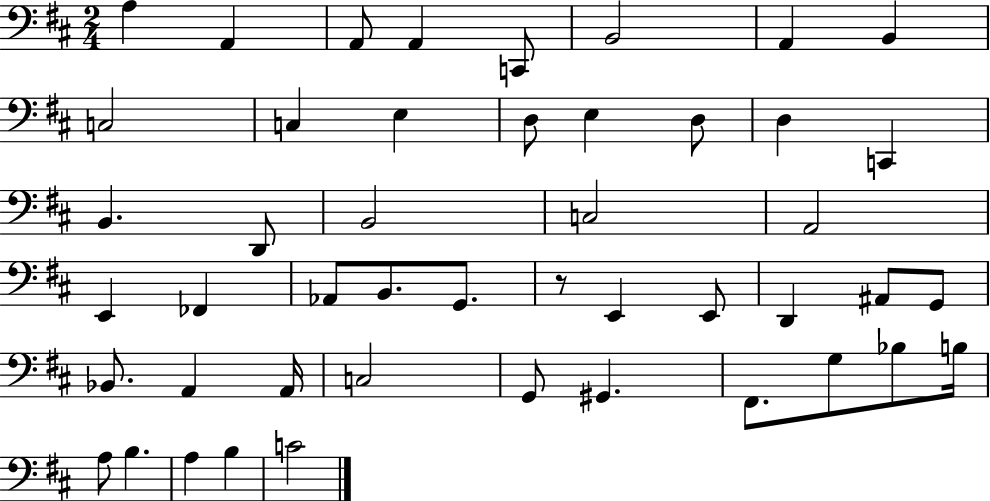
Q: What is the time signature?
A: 2/4